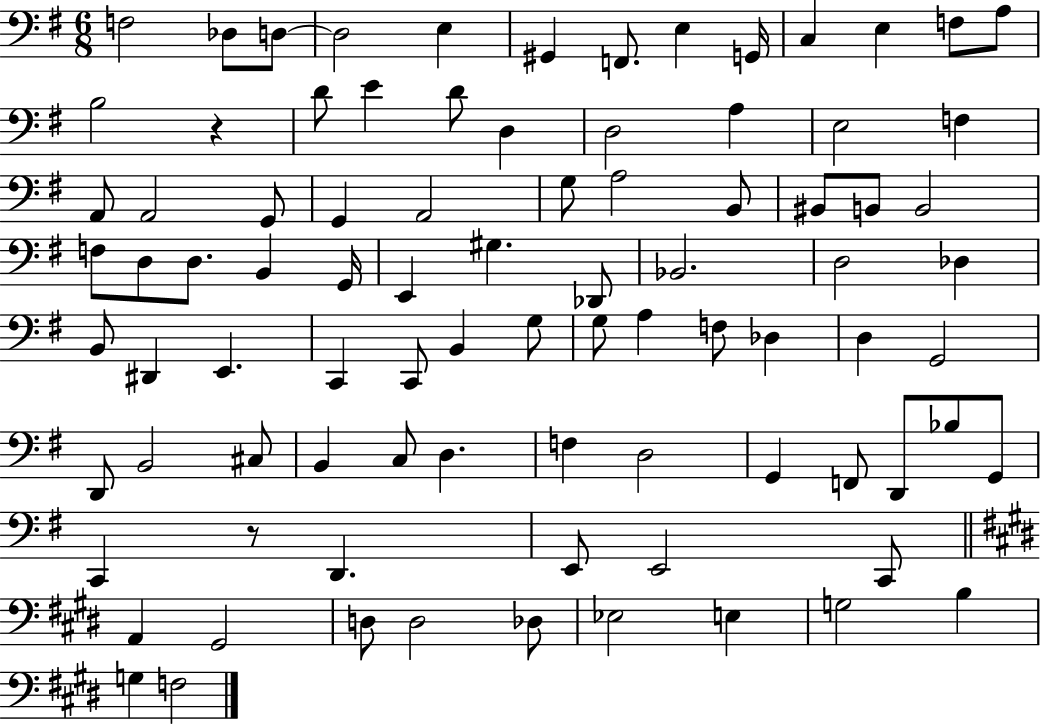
X:1
T:
M:6/8
L:1/8
K:G clef=bass
=F,4 _D, =D,- | D,4 E,2 | ^G,,2 =F,,3/2 E,2 =G,,/2 | C,2 E,2 =F, A, |
B,4 z2 | D E2 D D,2 | D,4 A,2 | E,4 =F,2 |
A,, A,,4 G,, | G,,2 A,,4 | G, A,4 B,, | ^B,, =B,, =B,,4 |
=F, D, D,3/2 B,,2 G,,/2 | E,,2 ^G,3 _D,, | _B,,6 | D,4 _D,2 |
B,, ^D,,2 E,,3 | C,,2 C,, B,,2 G, | G, A,2 =F, _D,2 | D,2 G,,4 |
D,, B,,4 ^C, | B,,2 C, D,3 | =F,2 D,4 | G,,2 =F,, D,, _B, G,, |
C,,2 z D,,3 | E,, E,,4 C,, ||
K:E clef=bass
A,,2 G,,4 | =D, =D,4 _D, | _E,4 =E,2 | =G,4 B,2 |
=G,2 =F,4 |]